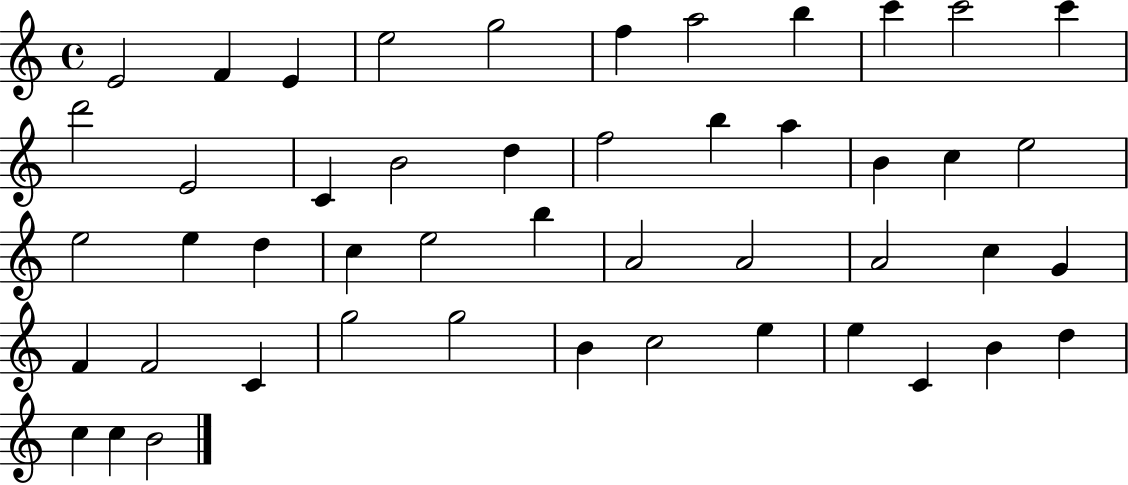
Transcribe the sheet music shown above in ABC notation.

X:1
T:
M:C
L:1/8
K:C
E4 F2 E2 | e4 g4 | f2 a4 b2 | c'2 c'4 c'2 |
d'4 E4 | C2 B4 d2 | f4 b2 a2 | B2 c2 e4 |
e4 e2 d2 | c2 e4 b2 | A4 A4 | A4 c2 G2 |
F2 F4 C2 | g4 g4 | B2 c4 e2 | e2 C2 B2 d2 |
c2 c2 B4 |]